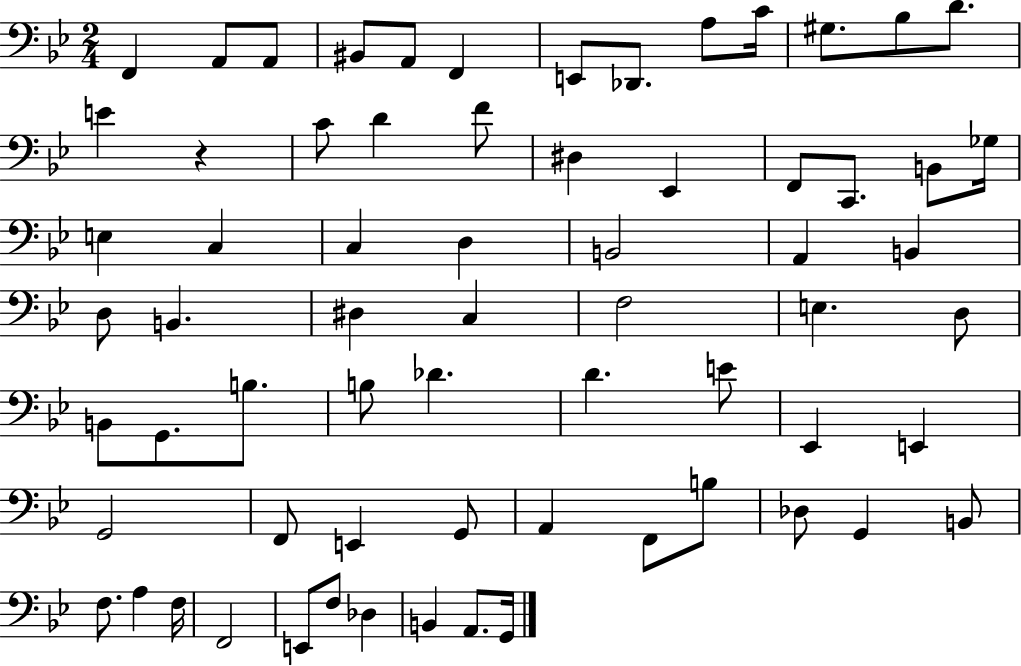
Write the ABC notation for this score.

X:1
T:
M:2/4
L:1/8
K:Bb clef=bass
F,,2 A,, A,, | ^B,, A,, F,,2 | =E,, _D,,3/2 A, C/2 | ^G,3/2 B, D3/2 |
=E2 z2 | C D2 F | ^D,2 E,,2 | F,, C,,3/2 =B,, _G,/2 |
=E,2 C,2 | C,2 D,2 | =B,,4 | A,,2 =B,,2 |
D, =B,,3 | ^D,2 C,2 | F,4 | =E,3 D, |
=B,, G,,3/2 =B,3/2 | =B, _D3 | D3 =E | E,,2 =E,,2 |
G,,4 | F,, =E,,2 G,, | A,,2 F,, =B, | _D, G,,2 =B,, |
F,3/2 A,2 F,/2 | F,,4 | =E,, F, _D,2 | =B,,2 A,,3/2 G,,/2 |]